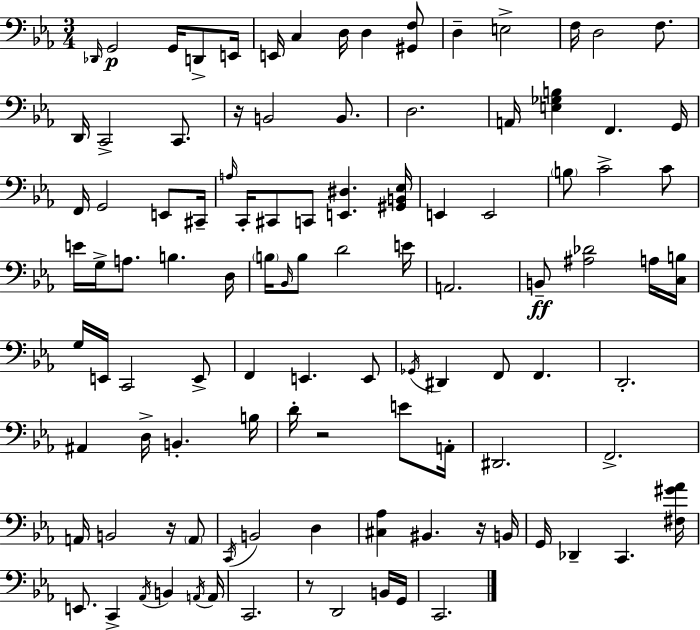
{Db2/s} G2/h G2/s D2/e E2/s E2/s C3/q D3/s D3/q [G#2,F3]/e D3/q E3/h F3/s D3/h F3/e. D2/s C2/h C2/e. R/s B2/h B2/e. D3/h. A2/s [E3,Gb3,B3]/q F2/q. G2/s F2/s G2/h E2/e C#2/s {A3/s} C2/s C#2/e C2/e [E2,D#3]/q. [G#2,B2,Eb3]/s E2/q E2/h B3/e C4/h C4/e E4/s G3/s A3/e. B3/q. D3/s B3/s {Bb2/s} B3/e D4/h E4/s A2/h. B2/e [A#3,Db4]/h A3/s [C3,B3]/s G3/s E2/s C2/h E2/e F2/q E2/q. E2/e {Gb2/s} D#2/q F2/e F2/q. D2/h. A#2/q D3/s B2/q. B3/s D4/s R/h E4/e A2/s D#2/h. F2/h. A2/s B2/h R/s A2/e {C2/s} B2/h D3/q [C#3,Ab3]/q B#2/q. R/s B2/s G2/s Db2/q C2/q. [F#3,G#4,Ab4]/s E2/e. C2/q {Ab2/s} B2/q {A2/s} A2/s C2/h. R/e D2/h B2/s G2/s C2/h.